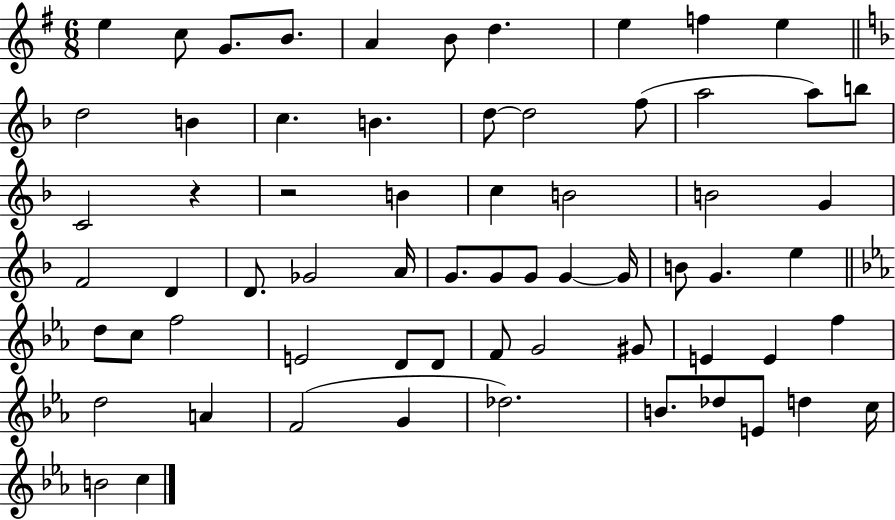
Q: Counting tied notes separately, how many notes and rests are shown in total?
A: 65